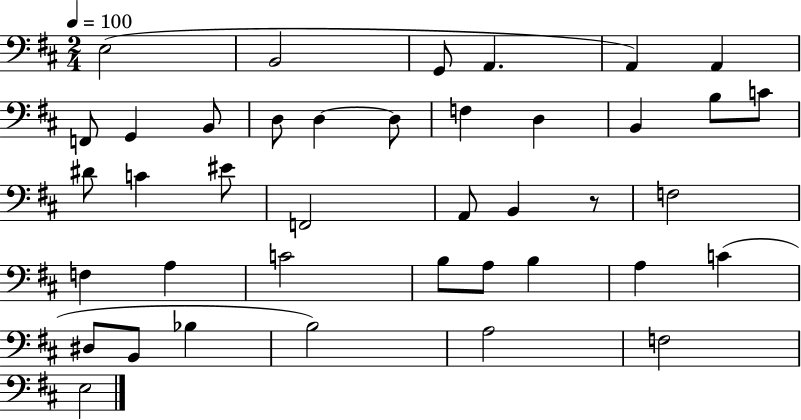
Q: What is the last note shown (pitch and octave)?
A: E3